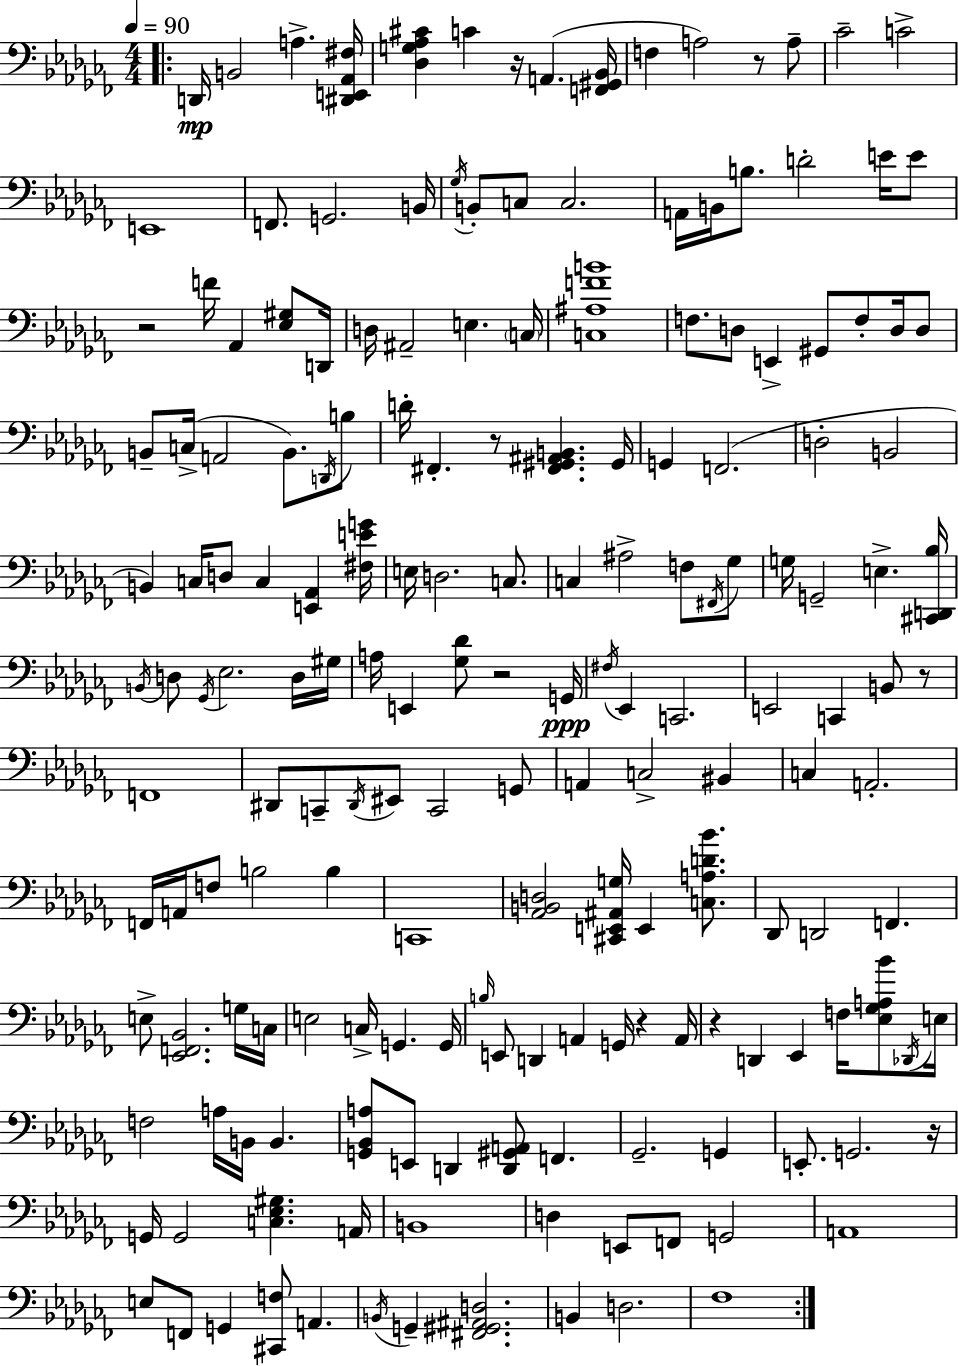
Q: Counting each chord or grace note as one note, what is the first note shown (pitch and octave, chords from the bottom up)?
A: D2